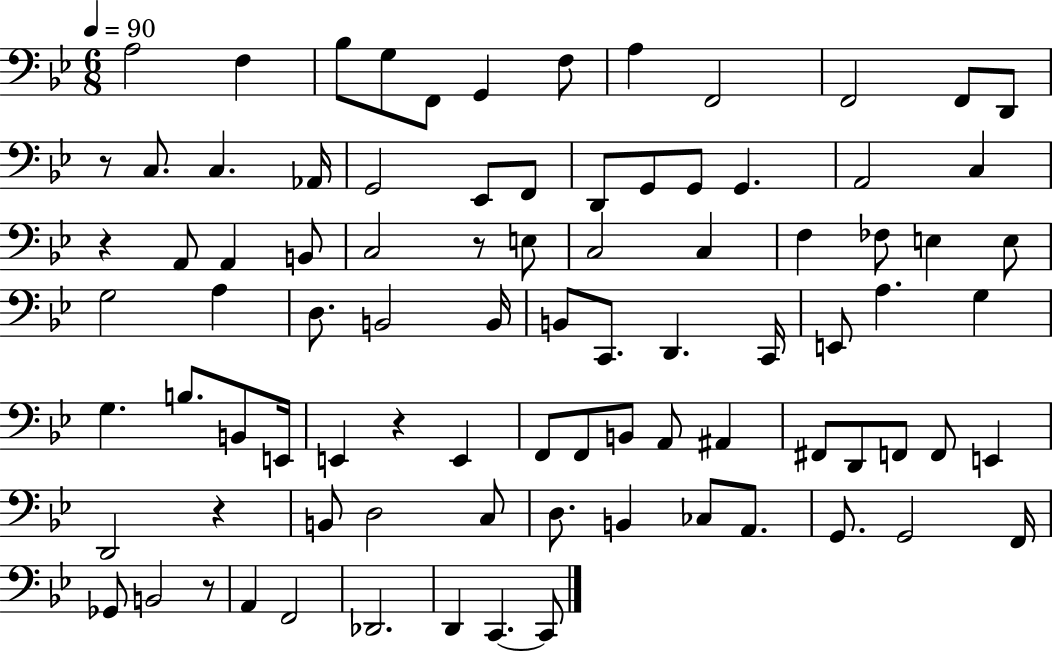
{
  \clef bass
  \numericTimeSignature
  \time 6/8
  \key bes \major
  \tempo 4 = 90
  a2 f4 | bes8 g8 f,8 g,4 f8 | a4 f,2 | f,2 f,8 d,8 | \break r8 c8. c4. aes,16 | g,2 ees,8 f,8 | d,8 g,8 g,8 g,4. | a,2 c4 | \break r4 a,8 a,4 b,8 | c2 r8 e8 | c2 c4 | f4 fes8 e4 e8 | \break g2 a4 | d8. b,2 b,16 | b,8 c,8. d,4. c,16 | e,8 a4. g4 | \break g4. b8. b,8 e,16 | e,4 r4 e,4 | f,8 f,8 b,8 a,8 ais,4 | fis,8 d,8 f,8 f,8 e,4 | \break d,2 r4 | b,8 d2 c8 | d8. b,4 ces8 a,8. | g,8. g,2 f,16 | \break ges,8 b,2 r8 | a,4 f,2 | des,2. | d,4 c,4.~ c,8 | \break \bar "|."
}